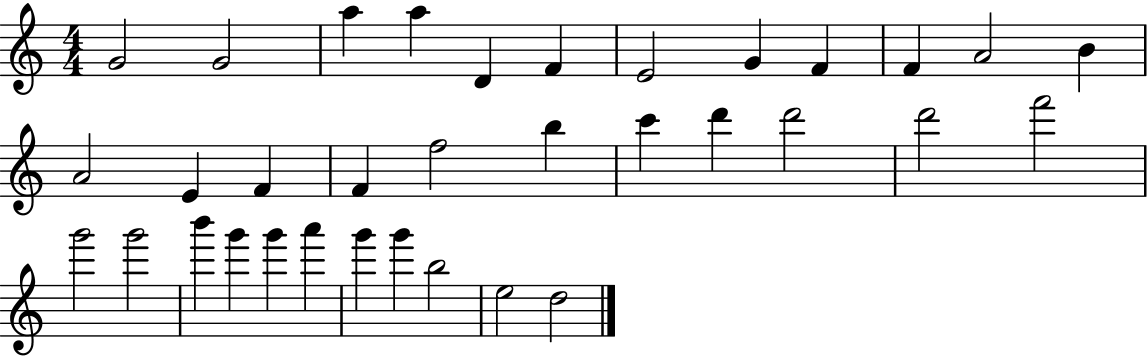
G4/h G4/h A5/q A5/q D4/q F4/q E4/h G4/q F4/q F4/q A4/h B4/q A4/h E4/q F4/q F4/q F5/h B5/q C6/q D6/q D6/h D6/h F6/h G6/h G6/h B6/q G6/q G6/q A6/q G6/q G6/q B5/h E5/h D5/h